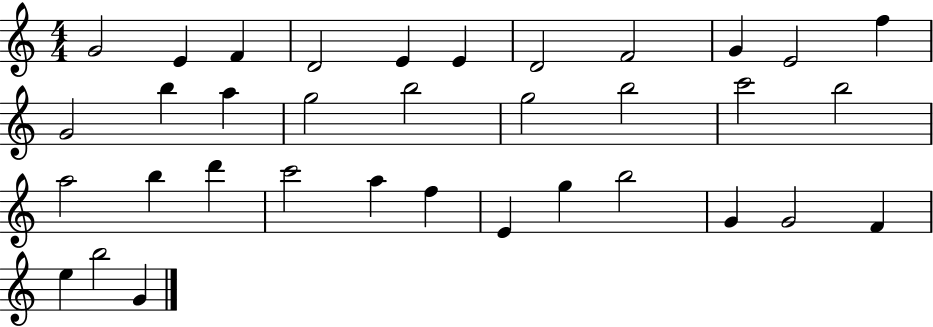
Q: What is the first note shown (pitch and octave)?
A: G4